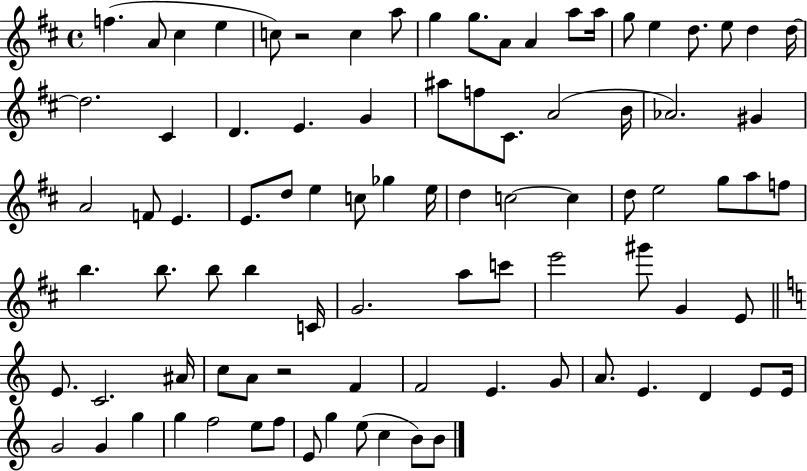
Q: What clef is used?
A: treble